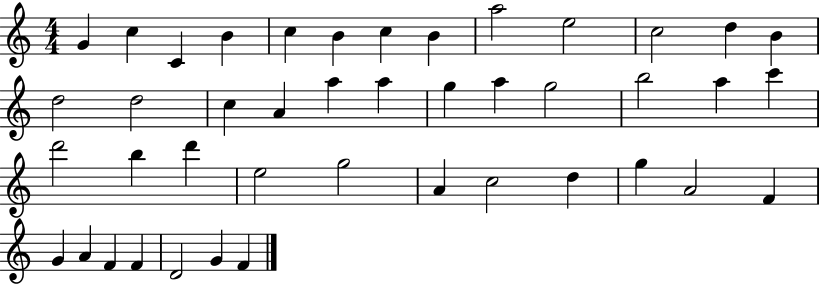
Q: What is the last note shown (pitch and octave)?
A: F4